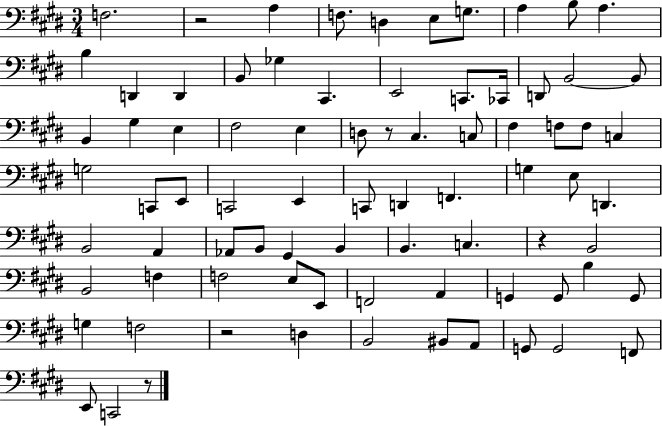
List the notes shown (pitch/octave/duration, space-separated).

F3/h. R/h A3/q F3/e. D3/q E3/e G3/e. A3/q B3/e A3/q. B3/q D2/q D2/q B2/e Gb3/q C#2/q. E2/h C2/e. Cb2/s D2/e B2/h B2/e B2/q G#3/q E3/q F#3/h E3/q D3/e R/e C#3/q. C3/e F#3/q F3/e F3/e C3/q G3/h C2/e E2/e C2/h E2/q C2/e D2/q F2/q. G3/q E3/e D2/q. B2/h A2/q Ab2/e B2/e G#2/q B2/q B2/q. C3/q. R/q B2/h B2/h F3/q F3/h E3/e E2/e F2/h A2/q G2/q G2/e B3/q G2/e G3/q F3/h R/h D3/q B2/h B#2/e A2/e G2/e G2/h F2/e E2/e C2/h R/e